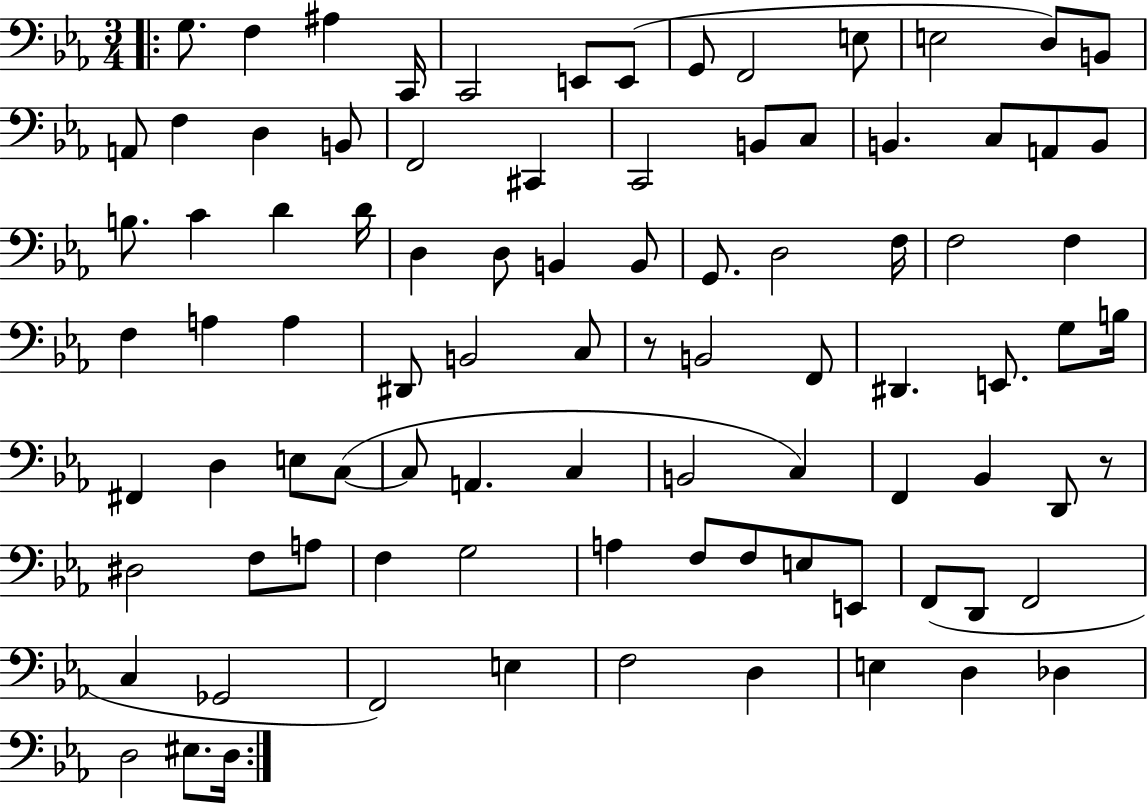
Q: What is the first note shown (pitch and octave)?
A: G3